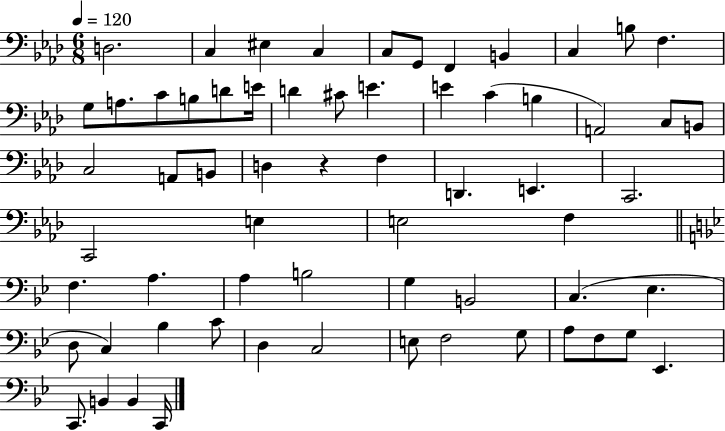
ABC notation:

X:1
T:
M:6/8
L:1/8
Q:1/4=120
K:Ab clef=bass
=D,6 | C,2 ^E,2 C,2 | C, G,, F,,2 =B,,2 | C,2 =B, F,3 |
G, =A,3/2 C =B, =D =E/2 | =D2 ^C =E3 | =E2 (C2 =B,2 | =A,,4) C, =B,, |
C,4 =A,, =B,, | =D,2 z2 F,2 | =D,,3 =E,,3 | C,,6 |
C,,4 =E,2 | =E,4 F,2 ||
K:Bb clef=bass
F,3 A,3 | A,2 =B,4 | G,2 =B,,4 | (C,3 E,3 |
D, C,2) B,2 C | D,2 C,4 | =E, F,4 G, | A, F, G, E,,3 |
C,,3/2 =B,,2 =B,,2 C,,/2 |]